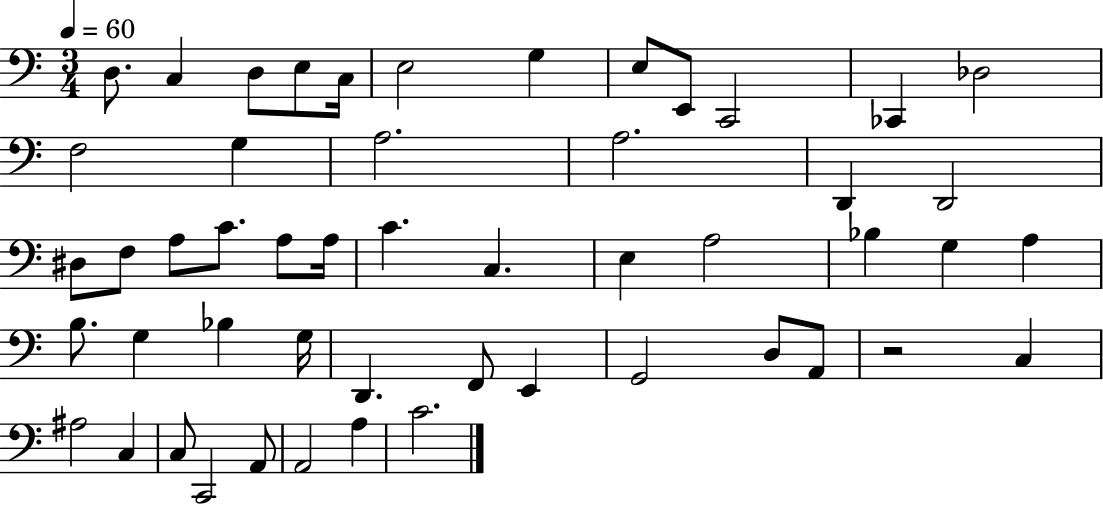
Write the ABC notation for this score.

X:1
T:
M:3/4
L:1/8
Q:1/4=60
K:C clef=bass
D,3/2 C,2 D, E, C,/2 | E,4 G,2 | E, E,, C,,4 | _C,,2 _D,4 |
F,4 G,2 | A,6 | A,6 | D,,2 D,,4 |
^D, F, A, C3/2 A, A,/2 | C3 C,3 | E,2 A,4 | _B,2 G,2 A,2 |
B,3/2 G,2 _B,2 G,/2 | D,,3 F,, E,,2 | G,,4 D, A,, | z4 C,2 |
^A,4 C,2 | C, C,,4 A,, | A,,4 A,2 | C6 |]